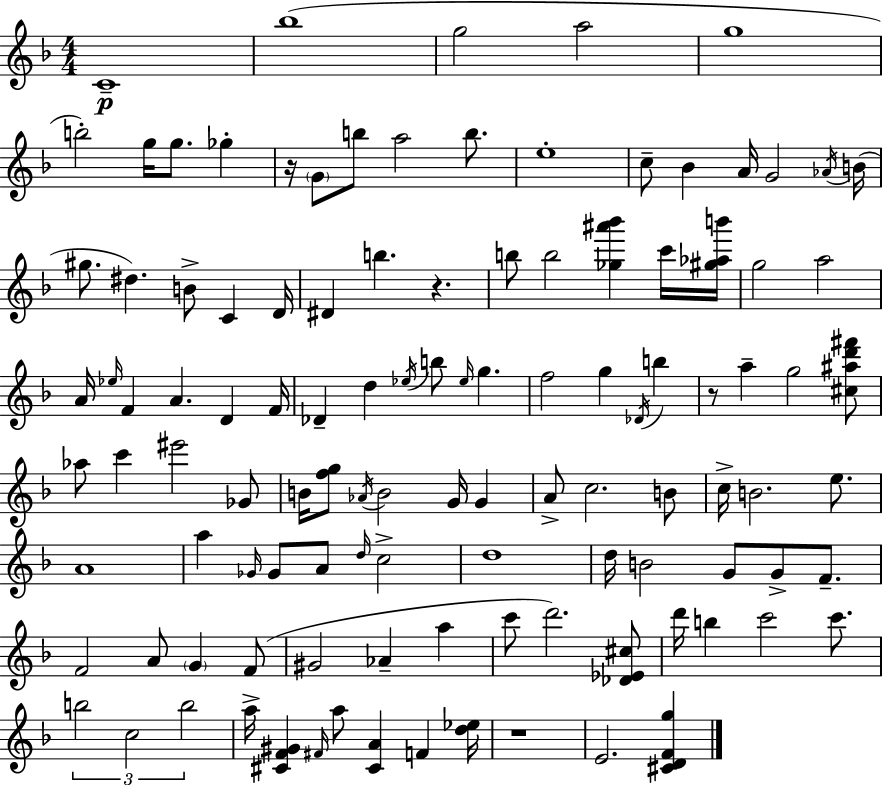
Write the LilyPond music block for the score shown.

{
  \clef treble
  \numericTimeSignature
  \time 4/4
  \key d \minor
  c'1--\p | bes''1( | g''2 a''2 | g''1 | \break b''2-.) g''16 g''8. ges''4-. | r16 \parenthesize g'8 b''8 a''2 b''8. | e''1-. | c''8-- bes'4 a'16 g'2 \acciaccatura { aes'16 } b'16( | \break gis''8. dis''4.) b'8-> c'4 d'16 | dis'4 b''4. r4. | b''8 b''2 <ges'' ais''' bes'''>4 c'''16 <gis'' aes'' b'''>16 | g''2 a''2 | \break a'16 \grace { ees''16 } f'4 a'4. d'4 f'16 | des'4-- d''4 \acciaccatura { ees''16 } b''8 \grace { ees''16 } g''4. | f''2 g''4 \acciaccatura { des'16 } b''4 | r8 a''4-- g''2 <cis'' ais'' d''' fis'''>8 | \break aes''8 c'''4 eis'''2 ges'8 | b'16 <f'' g''>8 \acciaccatura { aes'16 } b'2 g'16 g'4 | a'8-> c''2. b'8 | c''16-> b'2. e''8. | \break a'1 | a''4 \grace { ges'16 } ges'8 a'8 \grace { d''16 } c''2-> | d''1 | d''16 b'2 g'8 g'8-> f'8.-- | \break f'2 a'8 \parenthesize g'4 f'8( | gis'2 aes'4-- a''4 | c'''8 d'''2.) <des' ees' cis''>8 | d'''16 b''4 c'''2 c'''8. | \break \tuplet 3/2 { b''2 c''2 b''2 } | a''16-> <cis' f' gis'>4 \grace { fis'16 } a''8 <cis' a'>4 f'4 <d'' ees''>16 | r1 | e'2. <cis' d' f' g''>4 | \break \bar "|."
}